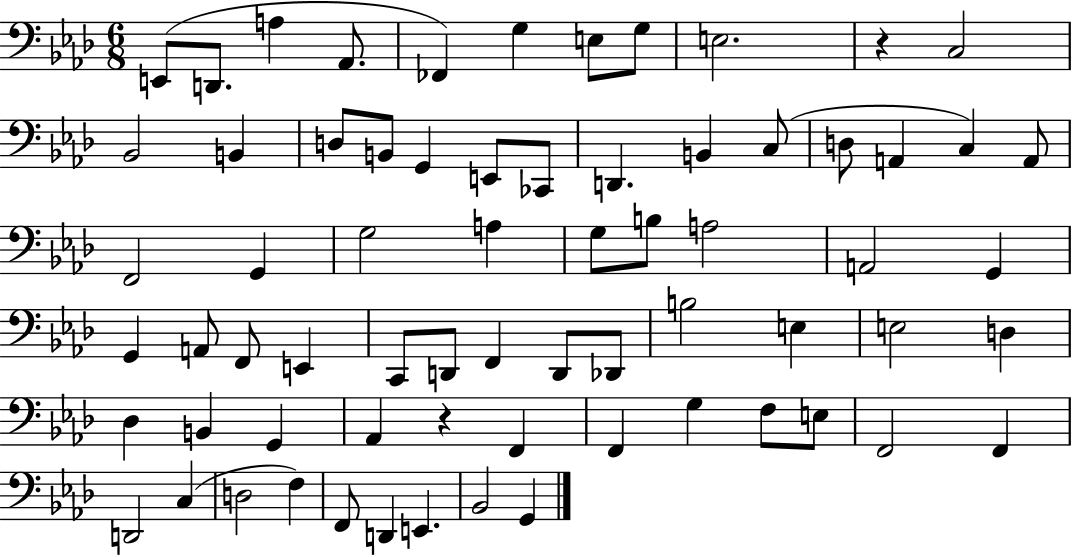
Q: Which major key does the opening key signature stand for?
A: Ab major